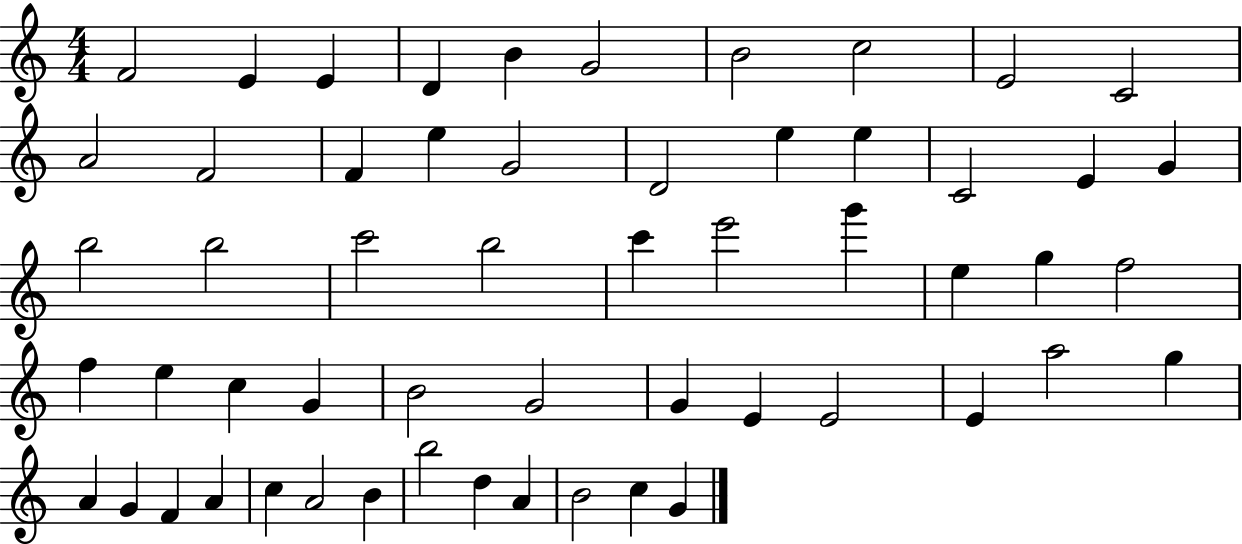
X:1
T:
M:4/4
L:1/8
K:C
F4 E2 E2 | D2 B2 G4 | B4 c4 | E4 C4 |
A4 F4 | F2 e2 G4 | D4 e2 e2 | C4 E2 G2 |
b4 b4 | c'4 b4 | c'2 e'4 g'2 | e2 g2 f4 |
f2 e2 c2 G2 | B4 G4 | G2 E2 E4 | E2 a4 g2 |
A2 G2 F2 A2 | c2 A4 B2 | b4 d2 A2 | B4 c2 G2 |]